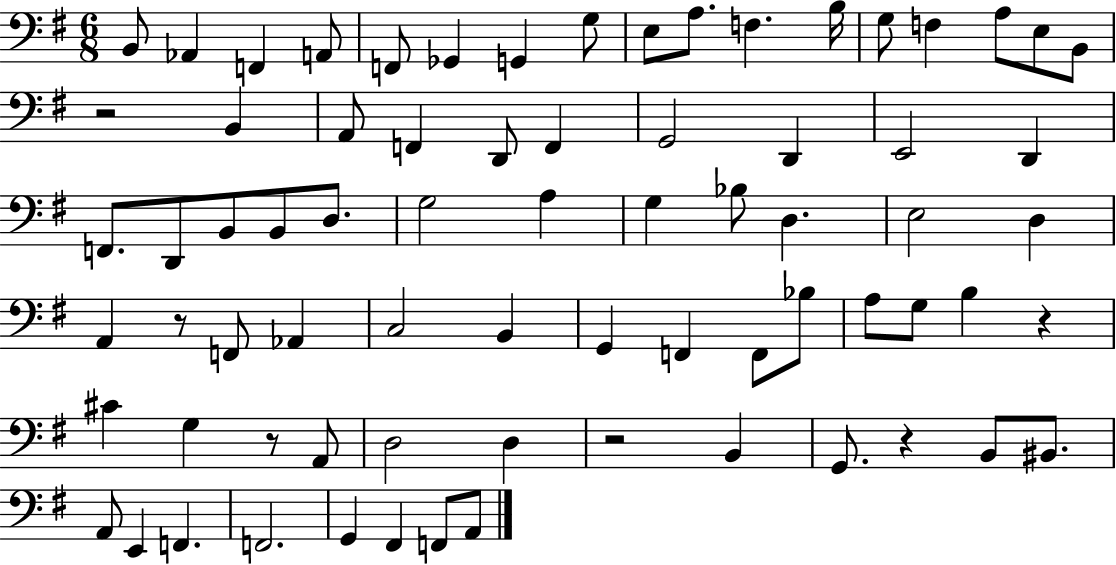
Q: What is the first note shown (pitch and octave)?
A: B2